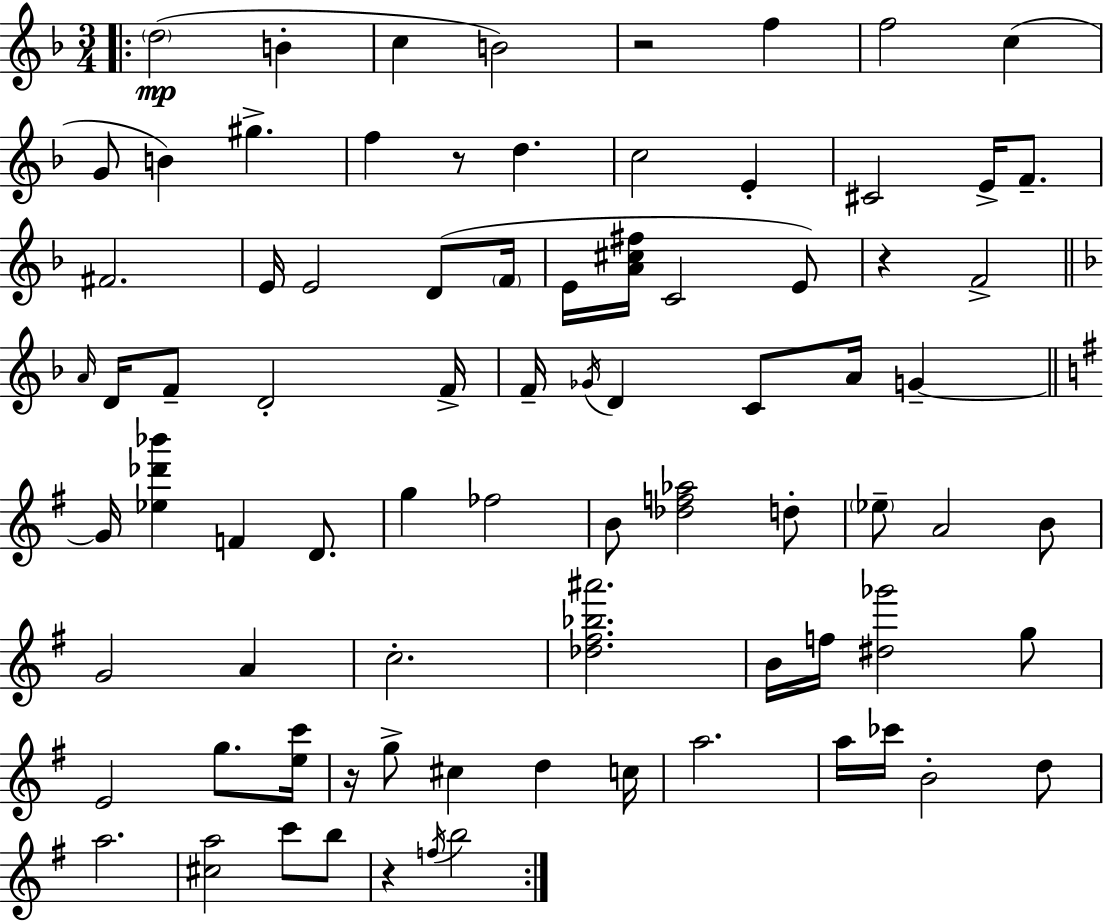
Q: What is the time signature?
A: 3/4